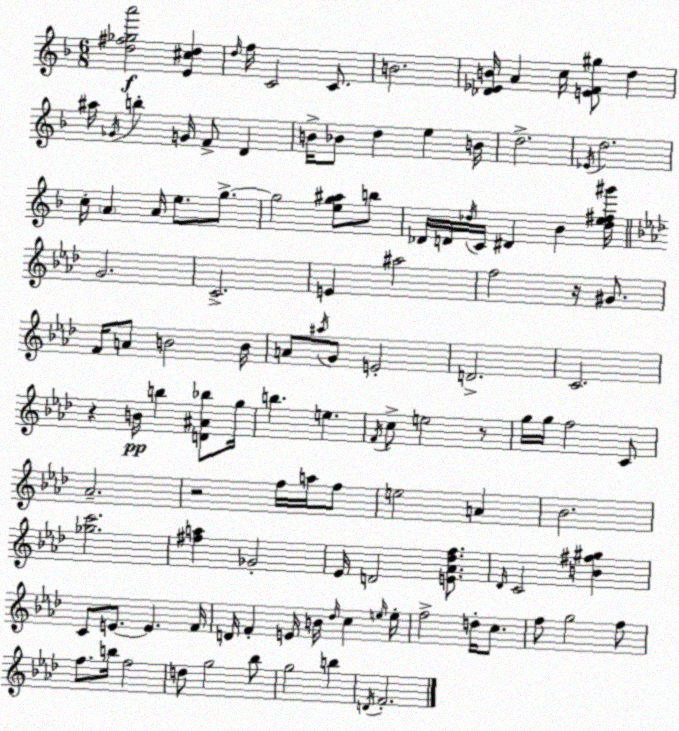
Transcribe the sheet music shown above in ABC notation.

X:1
T:
M:6/8
L:1/8
K:Dm
!f![d^f_ga']4 [E^cd]2 | {d/2} f/2 C4 C3/2 | =B6 | [_D_E=B]/2 A2 c/2 [=EF^g] =d2 |
^a/2 {/_G/2} .=b2 =G/2 !accent!F D2 | !accent!=B/2 _B d2 e2 =B/2 | !accent!d6 | {/_E/2} d6 |
.c/2 A2 A/2 e3/2 !accent!g3/2- | g4 [eg^a] =b | _D/2 =D/2 {/_d/2} C/2 ^D2 B2 [_de^f^g']/2 ||
K:Ab
G6 | !accent!C6 | =E2 ^a4 | f4 z/2 ^G3/2 |
F/2 =A =B4 =B/2 | =A {/^a/2} G .=E4 | !accent!=D6 | C6 |
z2 !pp!=B/2 =b2 [=D^A_b] g/2 | =b3 =e3 | {/F/2} !accent!c =e4 z | g/2 g/2 f4 C |
!tenuto!A6 | z4 f/2 =a/2 f | =e4 =A2 | B6 |
[_gc']6 | [^f=a]2 ._G4 | E/2 =D4 [=EA_df]3/2 | {D/2} C4 [=B^f^g]2 |
C =E3/2- =E3 F/2 | =D/2 .F2 =E/2 =B/2 {_d/2} c2 {=e/2} .=e/2 | !accent!f4 .=d/2 c3/2 | f g4 f |
f3/2 =b/2 f4 | =d g4 b | g4 =b2 | {/=D/2} .F6 |]